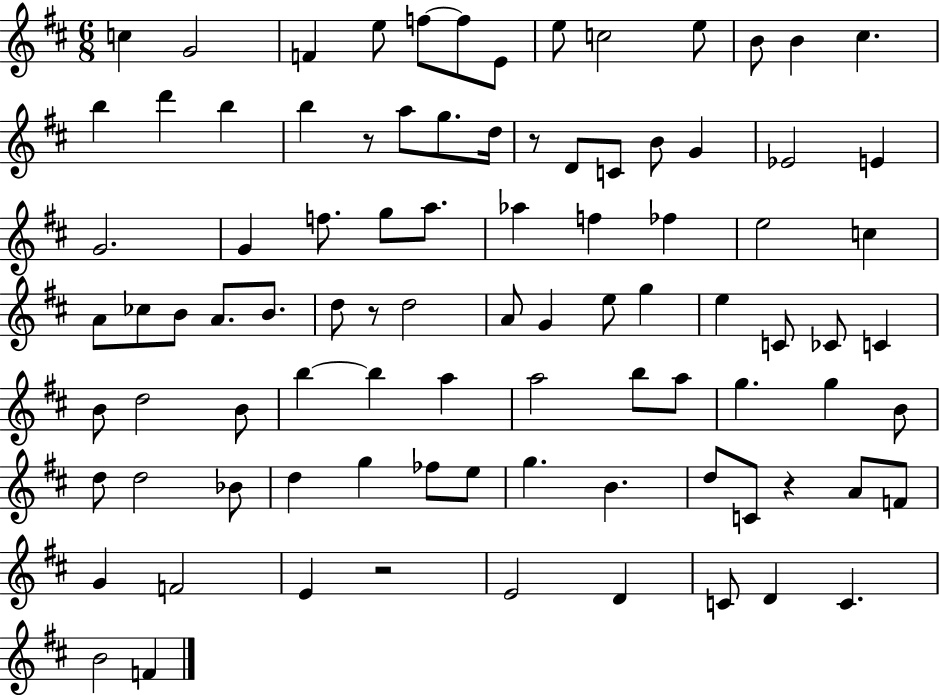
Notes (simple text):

C5/q G4/h F4/q E5/e F5/e F5/e E4/e E5/e C5/h E5/e B4/e B4/q C#5/q. B5/q D6/q B5/q B5/q R/e A5/e G5/e. D5/s R/e D4/e C4/e B4/e G4/q Eb4/h E4/q G4/h. G4/q F5/e. G5/e A5/e. Ab5/q F5/q Fb5/q E5/h C5/q A4/e Cb5/e B4/e A4/e. B4/e. D5/e R/e D5/h A4/e G4/q E5/e G5/q E5/q C4/e Cb4/e C4/q B4/e D5/h B4/e B5/q B5/q A5/q A5/h B5/e A5/e G5/q. G5/q B4/e D5/e D5/h Bb4/e D5/q G5/q Fb5/e E5/e G5/q. B4/q. D5/e C4/e R/q A4/e F4/e G4/q F4/h E4/q R/h E4/h D4/q C4/e D4/q C4/q. B4/h F4/q